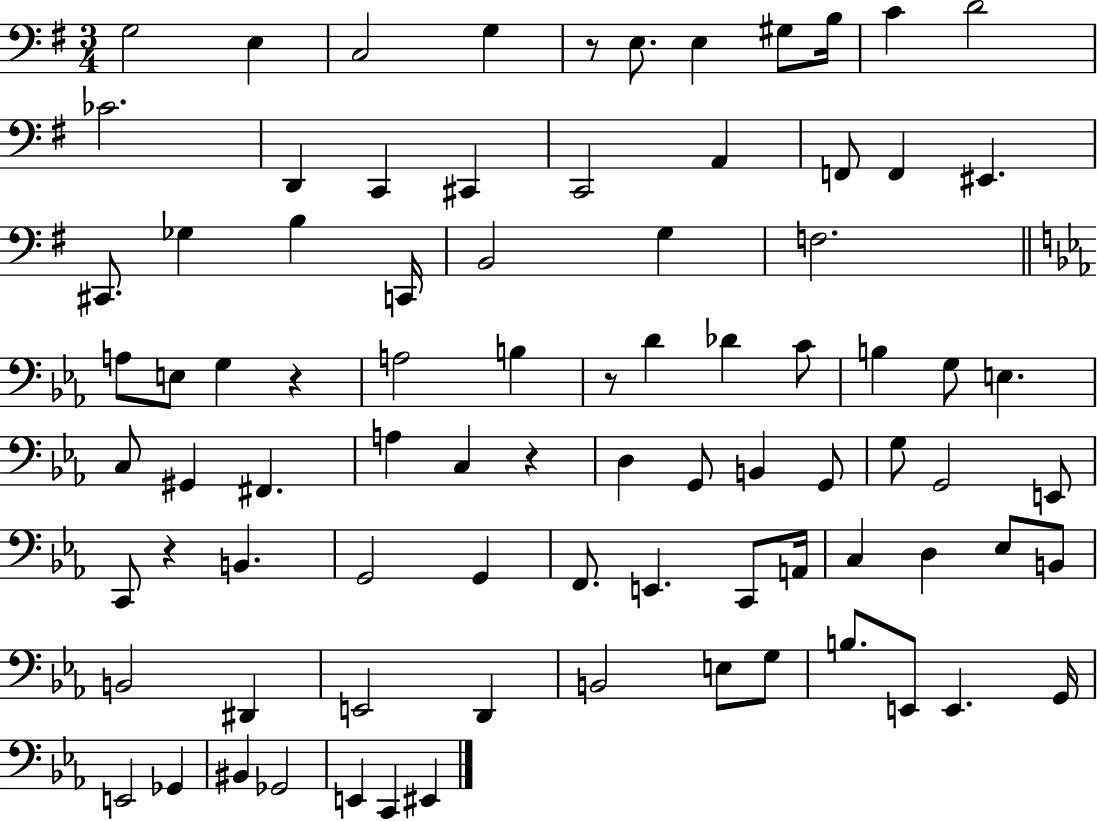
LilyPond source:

{
  \clef bass
  \numericTimeSignature
  \time 3/4
  \key g \major
  g2 e4 | c2 g4 | r8 e8. e4 gis8 b16 | c'4 d'2 | \break ces'2. | d,4 c,4 cis,4 | c,2 a,4 | f,8 f,4 eis,4. | \break cis,8. ges4 b4 c,16 | b,2 g4 | f2. | \bar "||" \break \key ees \major a8 e8 g4 r4 | a2 b4 | r8 d'4 des'4 c'8 | b4 g8 e4. | \break c8 gis,4 fis,4. | a4 c4 r4 | d4 g,8 b,4 g,8 | g8 g,2 e,8 | \break c,8 r4 b,4. | g,2 g,4 | f,8. e,4. c,8 a,16 | c4 d4 ees8 b,8 | \break b,2 dis,4 | e,2 d,4 | b,2 e8 g8 | b8. e,8 e,4. g,16 | \break e,2 ges,4 | bis,4 ges,2 | e,4 c,4 eis,4 | \bar "|."
}